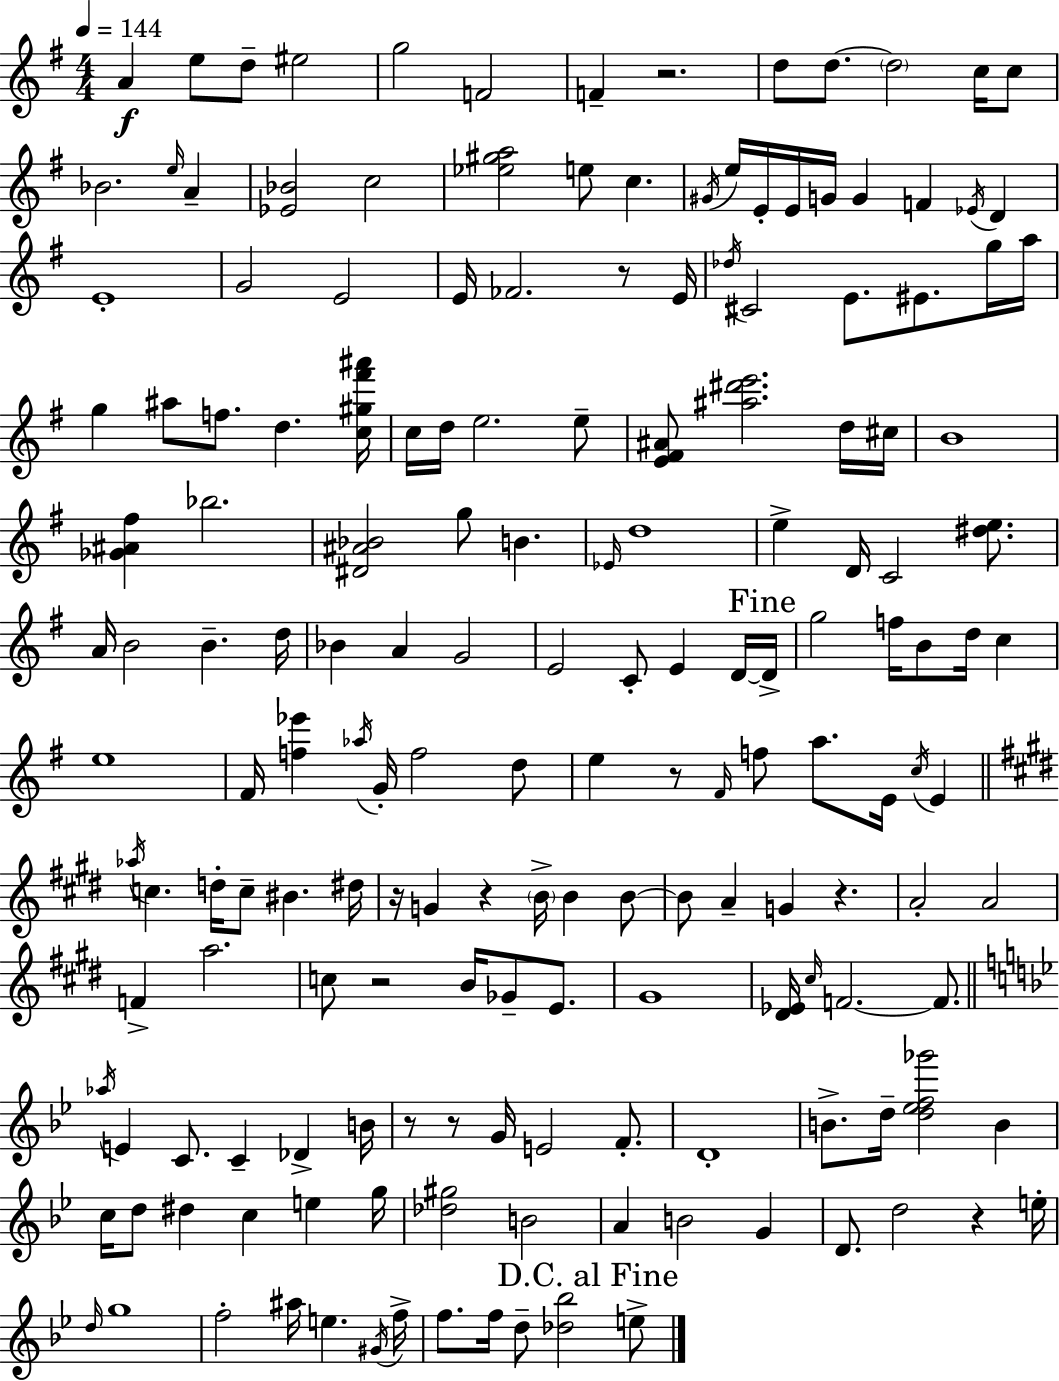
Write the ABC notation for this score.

X:1
T:
M:4/4
L:1/8
Q:1/4=144
K:Em
!f!A2 e !tenuto!d ^e4 | g4 =F4 | !tenuto!=F2 z6 | d d3/2- d4 c/2 c |
_B6 {e/2} !tenuto!A2 | [_E_B]4 c4 | [_e^ga]4 =e c3 | {/^G/2} e/2 .E/2 E/2 =G/2 =G2 =F2 {/_E/2} D2 |
.E8 | G4 E4 | E/2 _F6 z E/2 | {/_d/2} ^C4 E3/2 ^E3/2 g/2 a/2 |
g2 ^a =f3/2 d3 [c^g^f'^a']/2 | c/2 d/2 e6 !tenuto!e | [EF^A] [^a^d'e']6 =d/2 ^c/2 | B8 |
[_G^Af]2 _b6 | [^D^A_B]4 g =B3 | {_E/2} d8 | !accent!e2 D/2 C4 [^de]3/2 |
A/2 B4 !tenuto!B3 d/2 | _B2 A2 G4 | E4 .C E2 D/2- !accent!D/2 "^Fine"| g4 =f/2 B d/2 c2 |
e8 | F/2 [=f_e']2 {/_a/2} .G/2 =f4 d | e2 z {F/2} =f a3/2 E/2 {/c/2} E2 ||
K:E
{/_a/2} =c3 .=d/2 !tenuto!=c ^B3 ^d/2 | z/2 =G2 z2 !accent!B/2 B2 B- | B !tenuto!A2 =G2 z3 | .A4 A4 |
!accent!=F2 a6 | =c z4 B/2 !tenuto!_G E3/2 | G8 | [D_E]/2 {c/2} =F6- =F3/2 ||
K:Gm
{/_a/2} =E2 C3/2 !tenuto!C2 !accent!_D2 =B/2 | z z G/2 =E4 .F3/2 | .D8 | !accent!=B3/2 !tenuto!d/2 [def_g']4 =B2 |
c/2 d ^d2 c2 =e2 g/2 | [_d^g]4 =B4 | A2 =B4 G2 | D3/2 d4 z2 .=e/2 |
{d/2} g8 | .f4 ^a/2 =e3 {/^G/2} !accent!f/2 | f3/2 f/2 !tenuto!d [_db]4 !accent!=e "^D.C. al Fine"|]